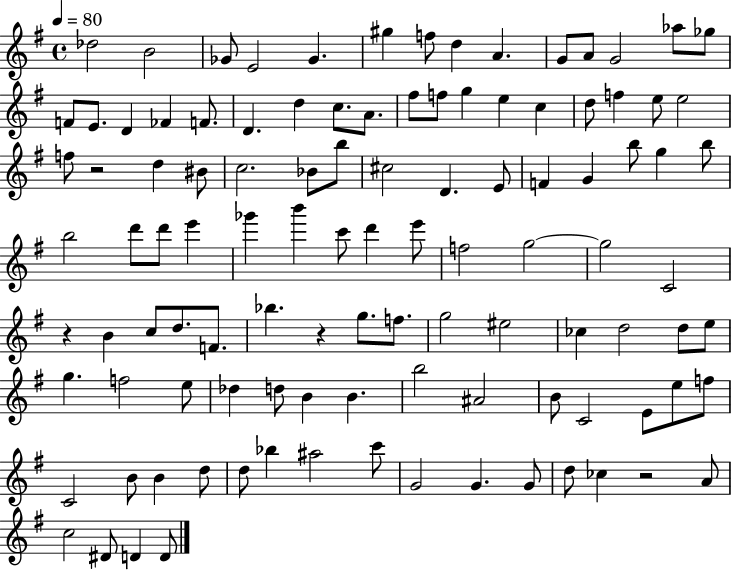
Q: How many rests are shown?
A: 4